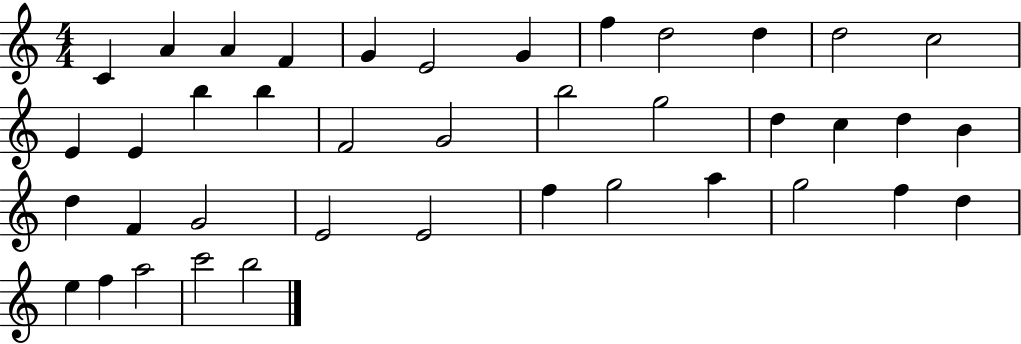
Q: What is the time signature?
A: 4/4